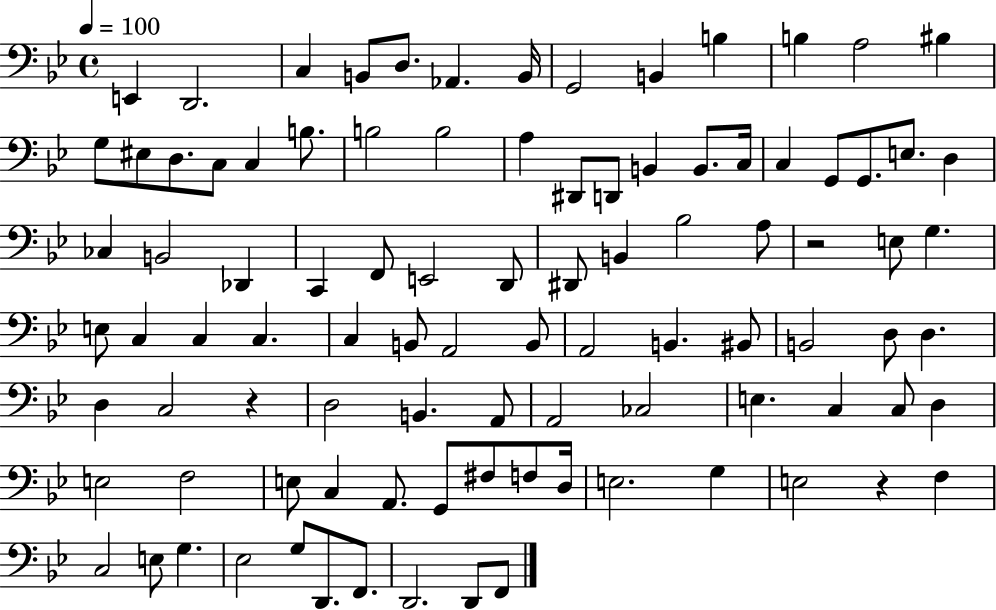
X:1
T:
M:C
L:1/8
Q:1/4=100
K:Bb clef=bass
=E,,2 D,,6 | C,2 =B,, D,3/2 _A,,3 =B,,/2 | G,,4 =B,,2 =B,2 | =B,2 A,4 ^B,2 |
G, ^E, D,3/2 C, C,2 =B,3/2 | =B,4 =B,4 | A,2 ^D,, =D,, =B,,2 =B,,3/2 C,/2 | C,2 G,, G,,3/2 =E,3/2 D,2 |
_C,2 =B,,4 _D,,2 | C,,2 F,, =E,,4 D,, | ^D,, =B,,2 _B,4 A, | z4 =E, G,3 |
=E, C,2 C,2 C,3 | C,2 =B,, A,,4 =B,, | A,,4 =B,,3 ^B,, | =B,,4 D, D,3 |
D,2 C,4 z2 | D,4 =B,,3 A,, | A,,4 _C,4 | =E,3 C,2 C, D,2 |
=E,4 F,4 | =E, C,2 A,,3/2 G,, ^F, =F, D,/2 | =E,6 G,2 | =E,4 z2 F,2 |
C,4 =E, G,3 | E,4 G, D,,3/2 F,,3/2 | D,,6 D,, F,, |]